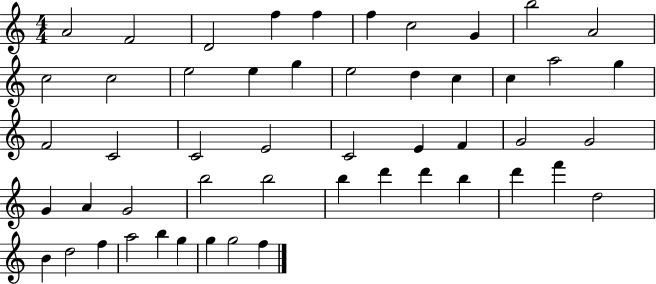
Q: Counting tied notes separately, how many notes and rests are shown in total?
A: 51